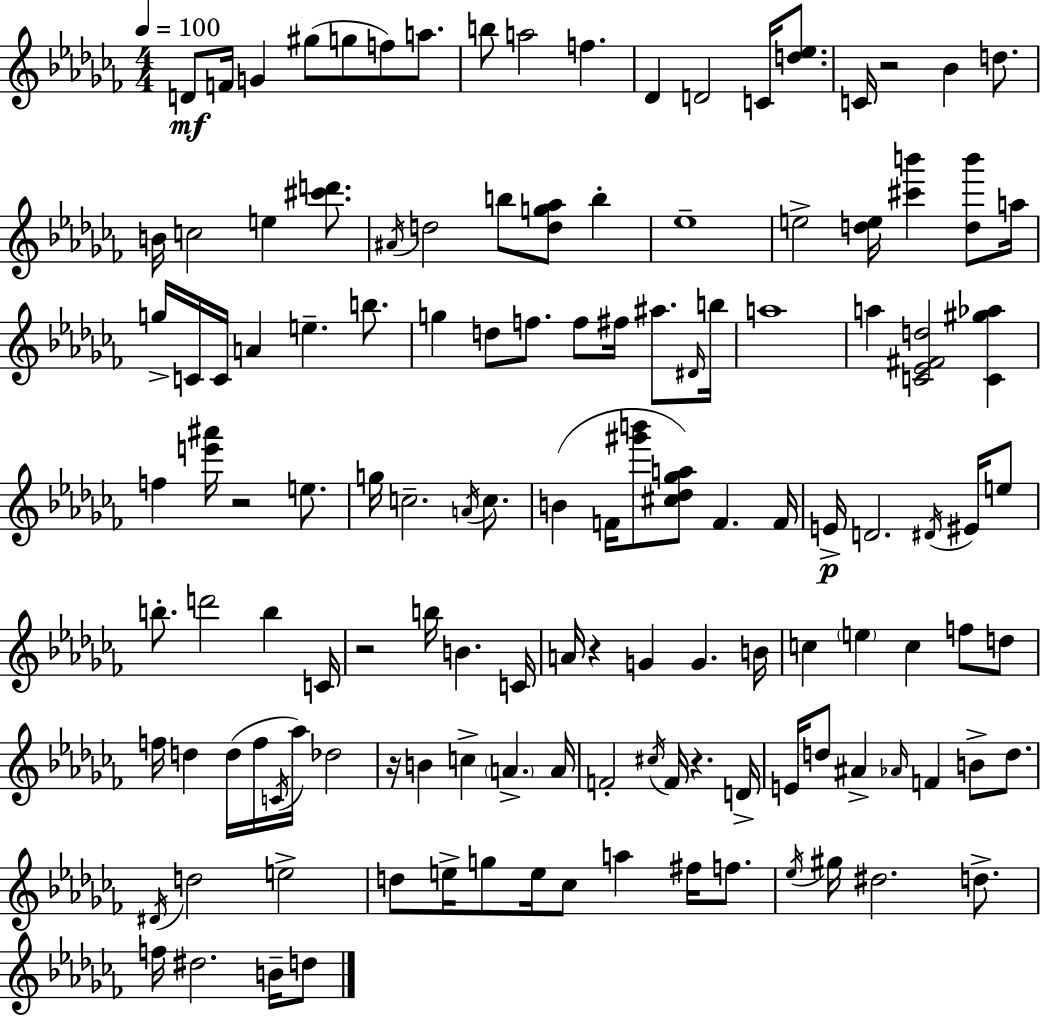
D4/e F4/s G4/q G#5/e G5/e F5/e A5/e. B5/e A5/h F5/q. Db4/q D4/h C4/s [D5,Eb5]/e. C4/s R/h Bb4/q D5/e. B4/s C5/h E5/q [C#6,D6]/e. {A#4/s} D5/h B5/e [D5,G5,Ab5]/e B5/q Eb5/w E5/h [D5,E5]/s [C#6,B6]/q [D5,B6]/e A5/s G5/s C4/s C4/s A4/q E5/q. B5/e. G5/q D5/e F5/e. F5/e F#5/s A#5/e. {D#4/s} B5/s A5/w A5/q [C4,Eb4,F#4,D5]/h [C4,G#5,Ab5]/q F5/q [E6,A#6]/s R/h E5/e. G5/s C5/h. {A4/s} C5/e. B4/q F4/s [G#6,B6]/e [C#5,Db5,Gb5,A5]/e F4/q. F4/s E4/s D4/h. {D#4/s} E#4/s E5/e B5/e. D6/h B5/q C4/s R/h B5/s B4/q. C4/s A4/s R/q G4/q G4/q. B4/s C5/q E5/q C5/q F5/e D5/e F5/s D5/q D5/s F5/s {C4/s} Ab5/s Db5/h R/s B4/q C5/q A4/q. A4/s F4/h {C#5/s} F4/s R/q. D4/s E4/s D5/e A#4/q {Ab4/s} F4/q B4/e D5/e. {D#4/s} D5/h E5/h D5/e E5/s G5/e E5/s Cb5/e A5/q F#5/s F5/e. {Eb5/s} G#5/s D#5/h. D5/e. F5/s D#5/h. B4/s D5/e